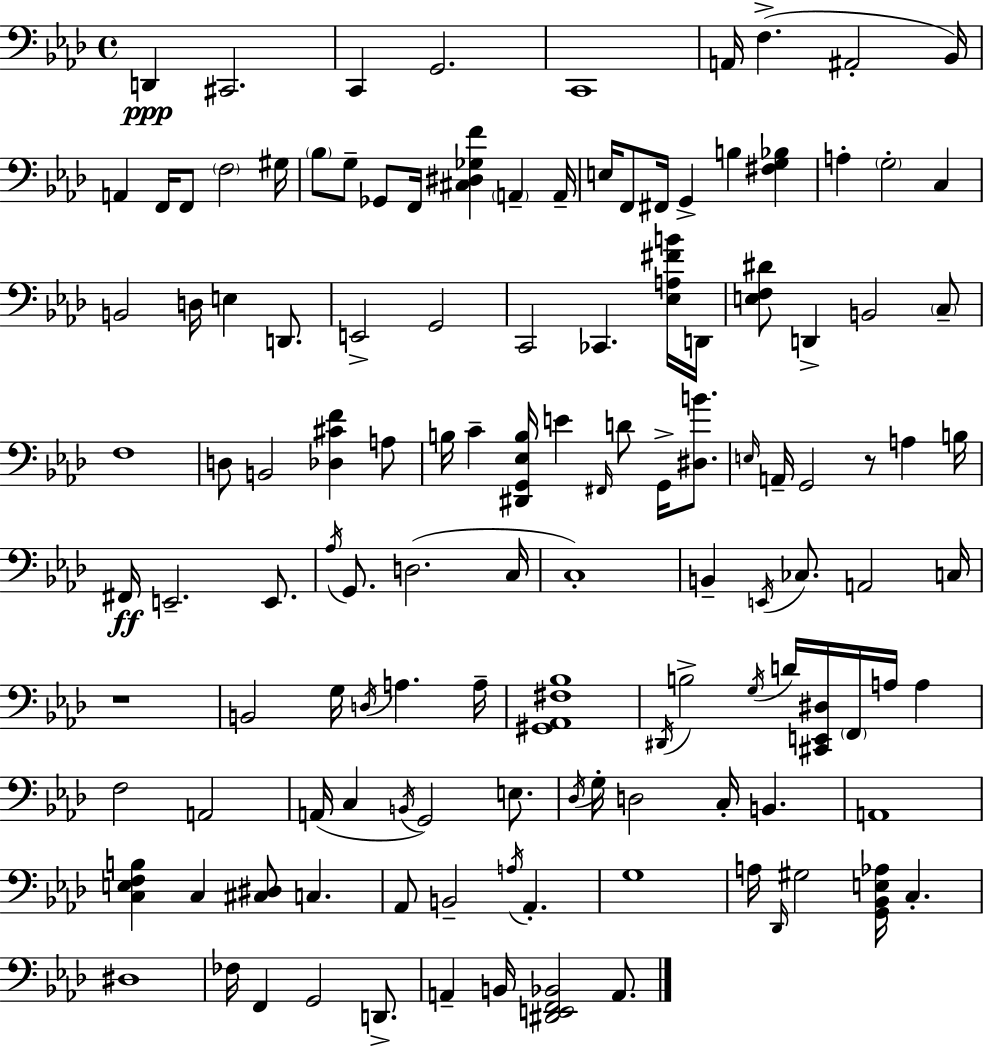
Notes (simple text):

D2/q C#2/h. C2/q G2/h. C2/w A2/s F3/q. A#2/h Bb2/s A2/q F2/s F2/e F3/h G#3/s Bb3/e G3/e Gb2/e F2/s [C#3,D#3,Gb3,F4]/q A2/q A2/s E3/s F2/e F#2/s G2/q B3/q [F#3,G3,Bb3]/q A3/q G3/h C3/q B2/h D3/s E3/q D2/e. E2/h G2/h C2/h Cb2/q. [Eb3,A3,F#4,B4]/s D2/s [E3,F3,D#4]/e D2/q B2/h C3/e F3/w D3/e B2/h [Db3,C#4,F4]/q A3/e B3/s C4/q [D#2,G2,Eb3,B3]/s E4/q {F#2/s} D4/e G2/s [D#3,B4]/e. {E3/s} A2/s G2/h R/e A3/q B3/s F#2/s E2/h. E2/e. {Ab3/s} G2/e. D3/h. C3/s C3/w B2/q {E2/s} Cb3/e. A2/h C3/s R/w B2/h G3/s {D3/s} A3/q. A3/s [G#2,Ab2,F#3,Bb3]/w {D#2/s} B3/h {G3/s} D4/s [C#2,E2,D#3]/s F2/s A3/s A3/q F3/h A2/h A2/s C3/q {B2/s} G2/h E3/e. {Db3/s} G3/s D3/h C3/s B2/q. A2/w [C3,E3,F3,B3]/q C3/q [C#3,D#3]/e C3/q. Ab2/e B2/h {A3/s} Ab2/q. G3/w A3/s {Db2/s} G#3/h [G2,Bb2,E3,Ab3]/s C3/q. D#3/w Fb3/s F2/q G2/h D2/e. A2/q B2/s [D#2,E2,F2,Bb2]/h A2/e.